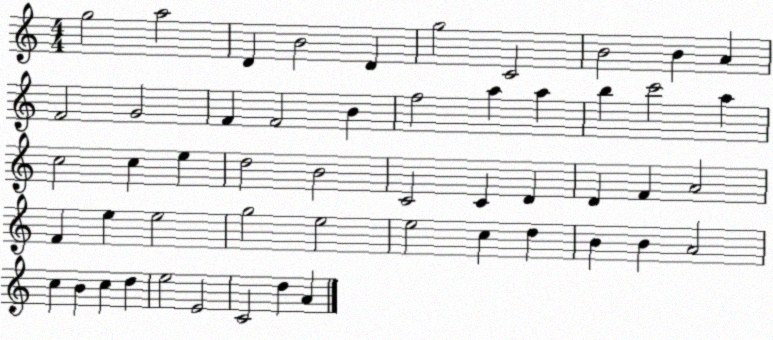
X:1
T:
M:4/4
L:1/8
K:C
g4 a4 | D2 B4 D2 | g4 C4 | B4 B2 A2 |
F4 G4 | F2 F4 B2 | f4 a2 a2 | b2 c'4 a2 |
c4 c2 e2 | d4 B4 | C4 C2 D2 | D2 F2 A4 |
F2 e2 e4 | g4 e4 | e4 c2 d2 | B2 B2 A4 |
c2 B2 c2 d2 | e4 E4 | C4 d2 A2 |]